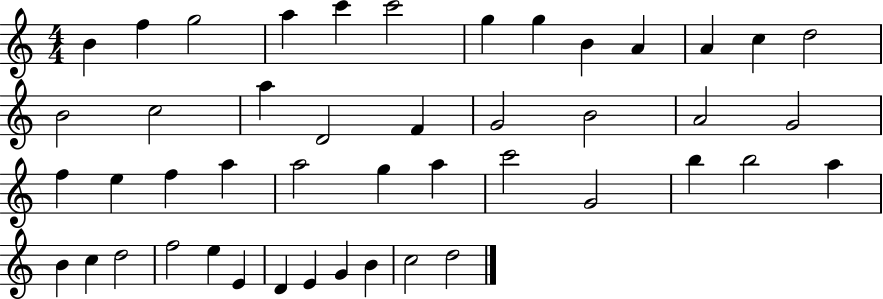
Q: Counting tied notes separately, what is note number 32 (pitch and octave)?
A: B5